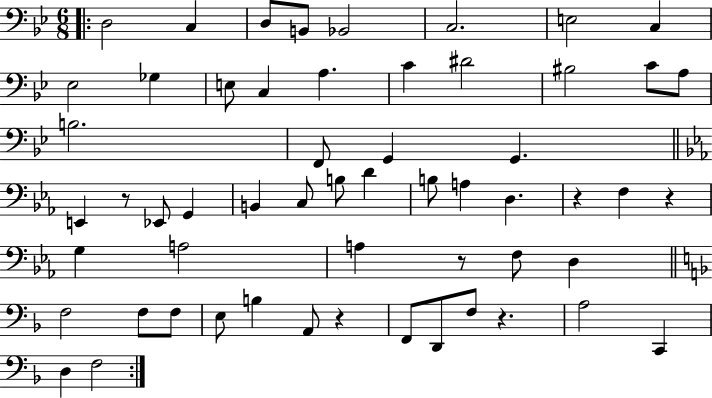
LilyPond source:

{
  \clef bass
  \numericTimeSignature
  \time 6/8
  \key bes \major
  \repeat volta 2 { \bar ".|:" d2 c4 | d8 b,8 bes,2 | c2. | e2 c4 | \break ees2 ges4 | e8 c4 a4. | c'4 dis'2 | bis2 c'8 a8 | \break b2. | f,8 g,4 g,4. | \bar "||" \break \key ees \major e,4 r8 ees,8 g,4 | b,4 c8 b8 d'4 | b8 a4 d4. | r4 f4 r4 | \break g4 a2 | a4 r8 f8 d4 | \bar "||" \break \key f \major f2 f8 f8 | e8 b4 a,8 r4 | f,8 d,8 f8 r4. | a2 c,4 | \break d4 f2 | }
}